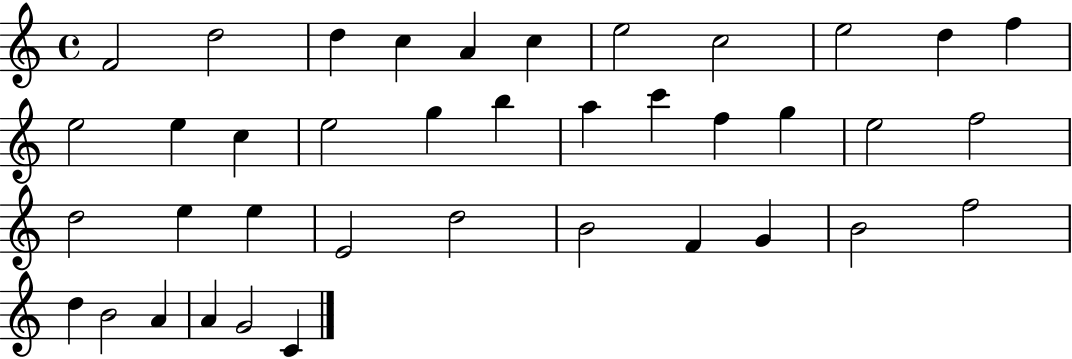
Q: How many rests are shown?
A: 0